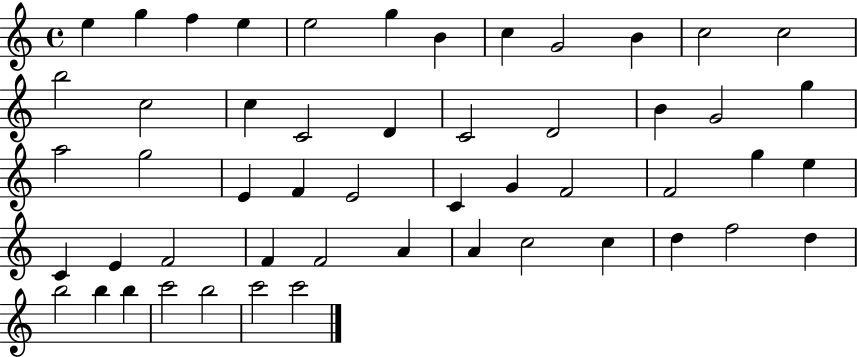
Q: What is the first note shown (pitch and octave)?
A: E5